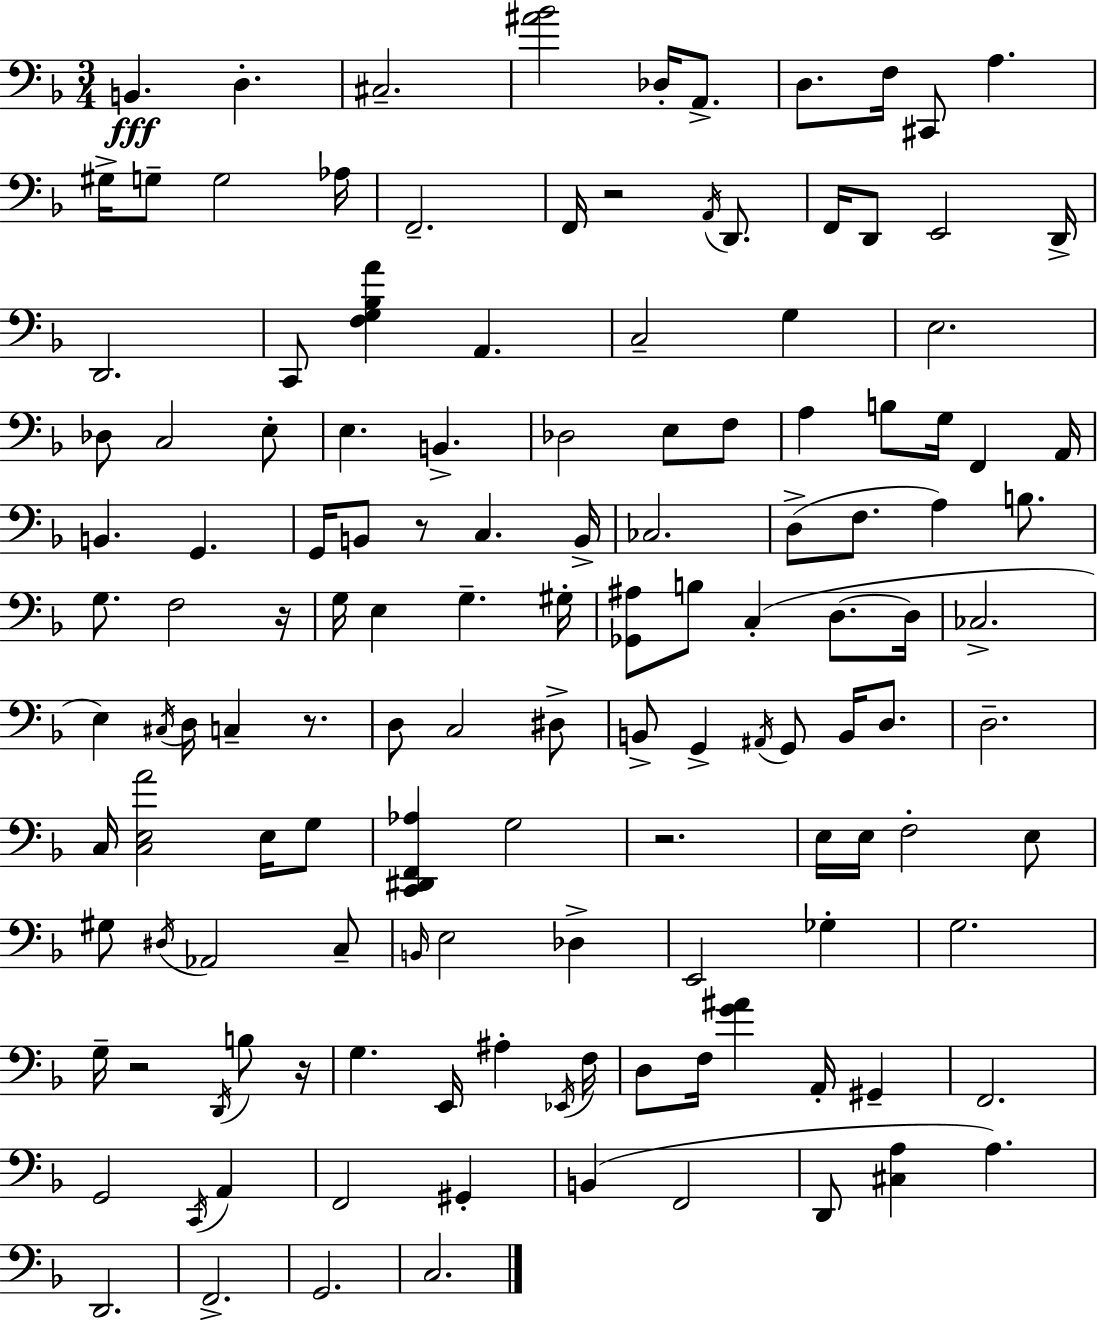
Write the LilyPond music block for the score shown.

{
  \clef bass
  \numericTimeSignature
  \time 3/4
  \key d \minor
  b,4.\fff d4.-. | cis2.-- | <ais' bes'>2 des16-. a,8.-> | d8. f16 cis,8 a4. | \break gis16-> g8-- g2 aes16 | f,2.-- | f,16 r2 \acciaccatura { a,16 } d,8. | f,16 d,8 e,2 d,16-> | \break d,2. | c,8 <f g bes a'>4 a,4. | c2-- g4 | e2. | \break des8 c2 e8-. | e4. b,4.-> | des2 e8 f8 | a4 b8 g16 f,4 a,16 | \break b,4. g,4. | g,16 b,8 r8 c4. b,16-> | ces2. | d8->( f8. a4) b8. | \break g8. f2 r16 | g16 e4 g4.-- gis16-. | <ges, ais>8 b8 c4-.( d8.~ d16 | ces2.-> | \break e4) \acciaccatura { cis16 } d16 c4-- r8. | d8 c2 dis8-> | b,8-> g,4-> \acciaccatura { ais,16 } g,8 b,16 d8. | d2.-- | \break c16 <c e a'>2 e16 g8 | <c, dis, f, aes>4 g2 | r2. | e16 e16 f2-. e8 | \break gis8 \acciaccatura { dis16 } aes,2 c8-- | \grace { b,16 } e2 des4-> | e,2 ges4-. | g2. | \break g16-- r2 \acciaccatura { d,16 } b8 r16 | g4. e,16 ais4-. \acciaccatura { ees,16 } f16 | d8 f16 <g' ais'>4 a,16-. gis,4-- | f,2. | \break g,2 \acciaccatura { c,16 } a,4 | f,2 gis,4-. | b,4( f,2 | d,8 <cis a>4 a4.) | \break d,2. | f,2.-> | g,2. | c2. | \break \bar "|."
}